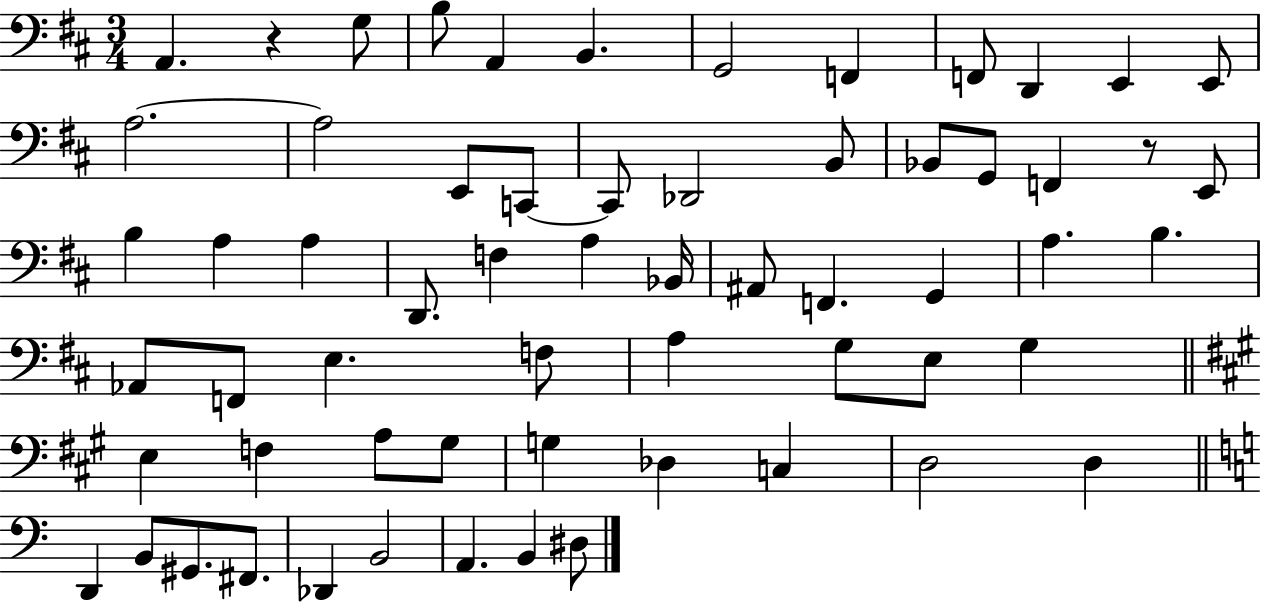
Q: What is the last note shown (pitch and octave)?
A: D#3